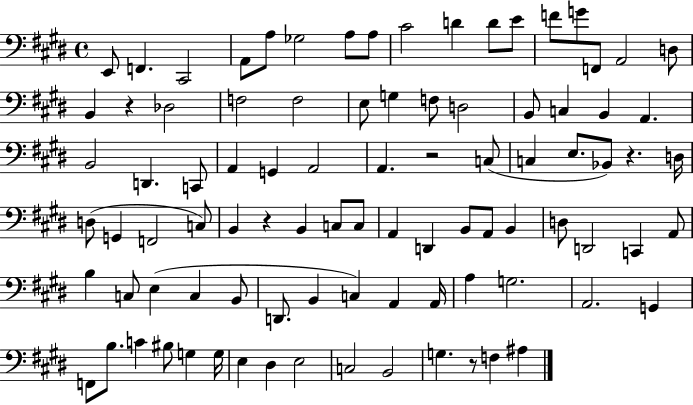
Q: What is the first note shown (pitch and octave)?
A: E2